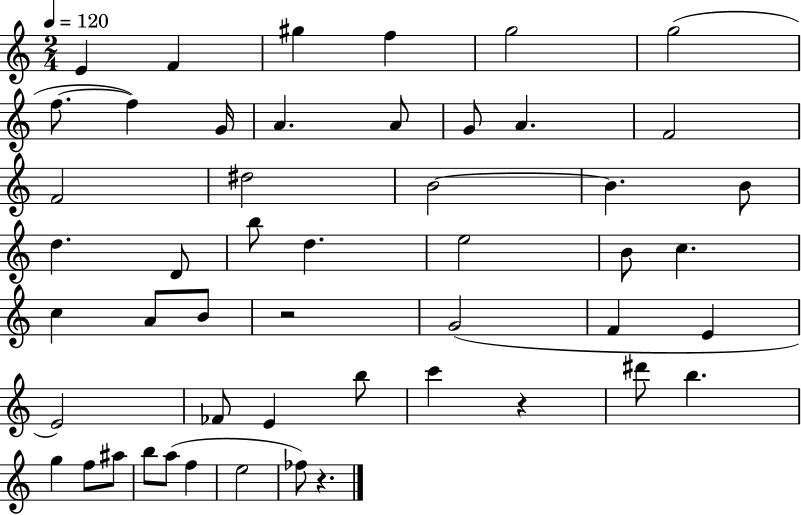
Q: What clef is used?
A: treble